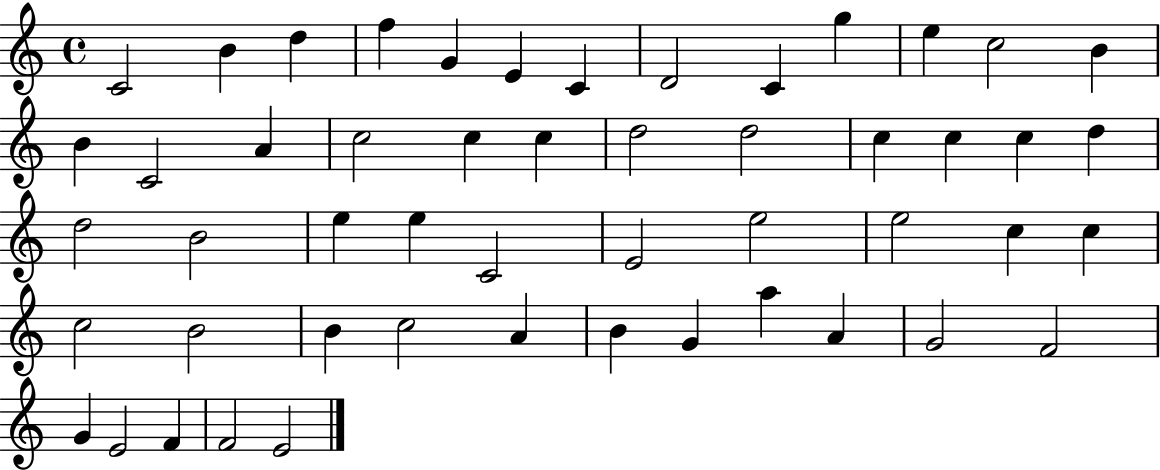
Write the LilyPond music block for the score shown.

{
  \clef treble
  \time 4/4
  \defaultTimeSignature
  \key c \major
  c'2 b'4 d''4 | f''4 g'4 e'4 c'4 | d'2 c'4 g''4 | e''4 c''2 b'4 | \break b'4 c'2 a'4 | c''2 c''4 c''4 | d''2 d''2 | c''4 c''4 c''4 d''4 | \break d''2 b'2 | e''4 e''4 c'2 | e'2 e''2 | e''2 c''4 c''4 | \break c''2 b'2 | b'4 c''2 a'4 | b'4 g'4 a''4 a'4 | g'2 f'2 | \break g'4 e'2 f'4 | f'2 e'2 | \bar "|."
}